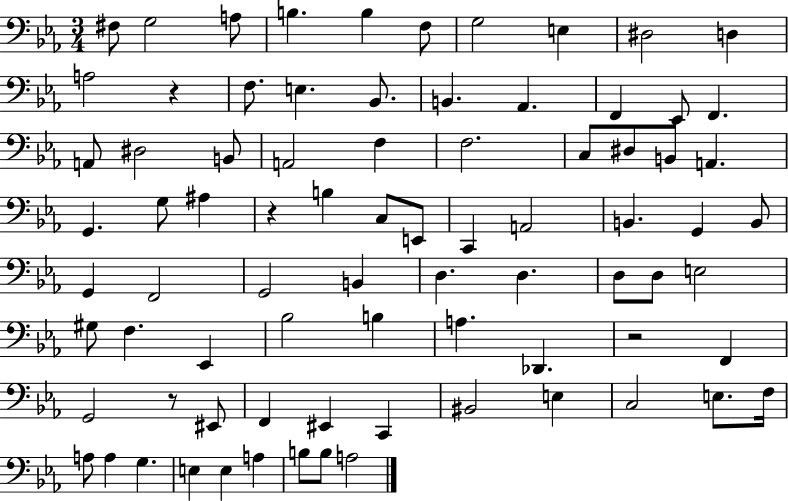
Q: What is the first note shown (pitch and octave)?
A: F#3